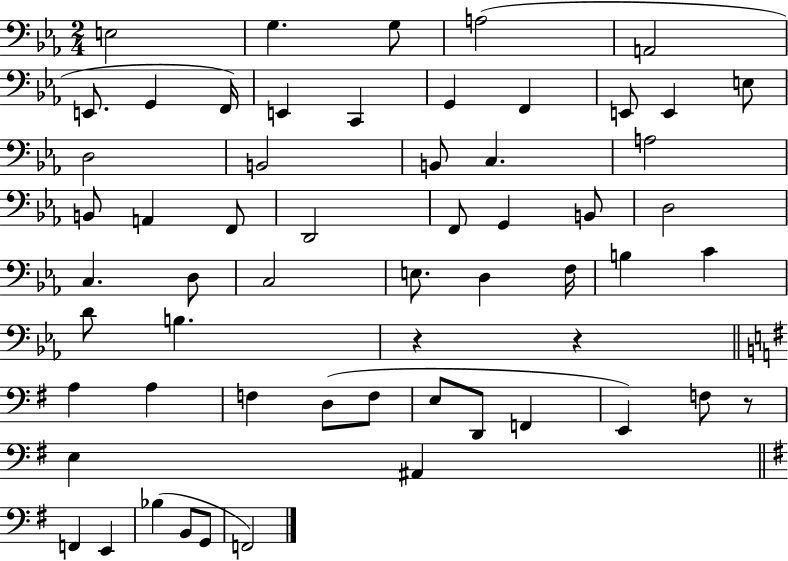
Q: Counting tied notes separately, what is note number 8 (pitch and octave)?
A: F2